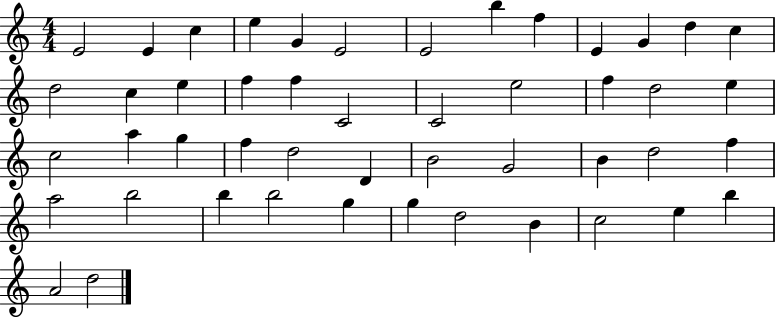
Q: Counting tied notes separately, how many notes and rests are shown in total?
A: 48